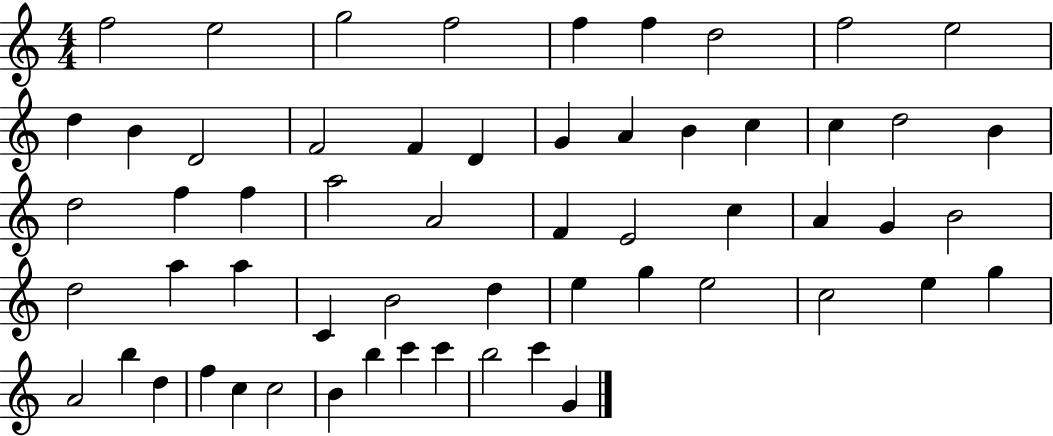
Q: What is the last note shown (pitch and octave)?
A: G4